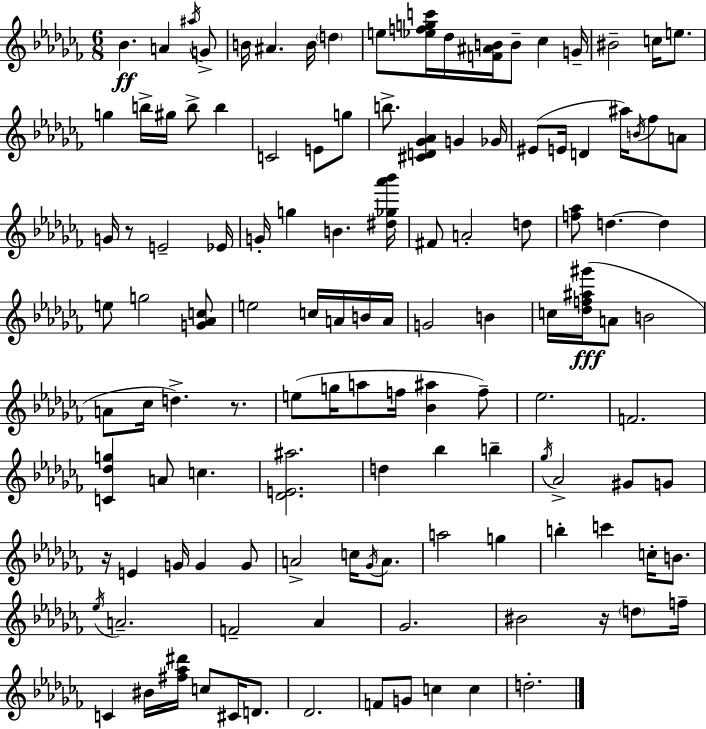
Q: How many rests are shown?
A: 4